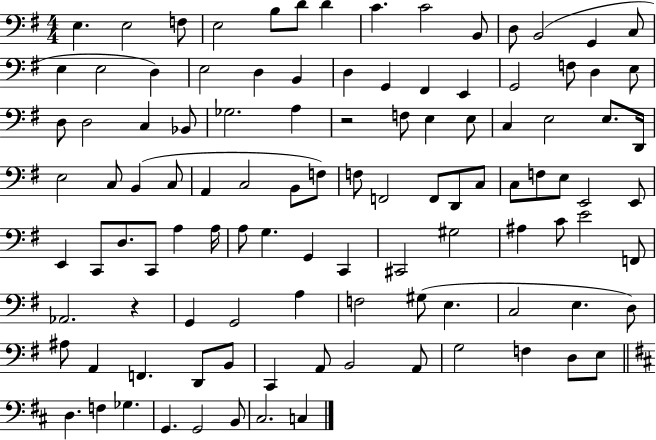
E3/q. E3/h F3/e E3/h B3/e D4/e D4/q C4/q. C4/h B2/e D3/e B2/h G2/q C3/e E3/q E3/h D3/q E3/h D3/q B2/q D3/q G2/q F#2/q E2/q G2/h F3/e D3/q E3/e D3/e D3/h C3/q Bb2/e Gb3/h. A3/q R/h F3/e E3/q E3/e C3/q E3/h E3/e. D2/s E3/h C3/e B2/q C3/e A2/q C3/h B2/e F3/e F3/e F2/h F2/e D2/e C3/e C3/e F3/e E3/e E2/h E2/e E2/q C2/e D3/e. C2/e A3/q A3/s A3/e G3/q. G2/q C2/q C#2/h G#3/h A#3/q C4/e E4/h F2/e Ab2/h. R/q G2/q G2/h A3/q F3/h G#3/e E3/q. C3/h E3/q. D3/e A#3/e A2/q F2/q. D2/e B2/e C2/q A2/e B2/h A2/e G3/h F3/q D3/e E3/e D3/q. F3/q Gb3/q. G2/q. G2/h B2/e C#3/h. C3/q